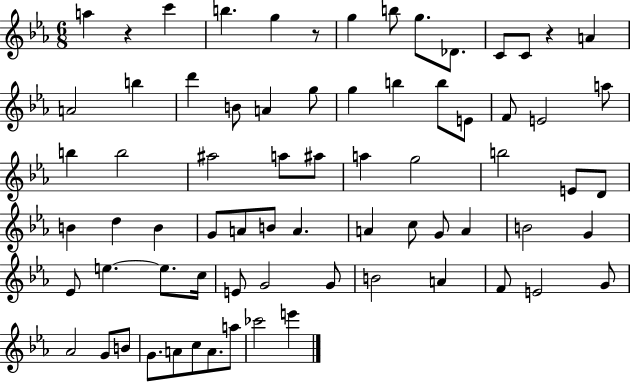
{
  \clef treble
  \numericTimeSignature
  \time 6/8
  \key ees \major
  a''4 r4 c'''4 | b''4. g''4 r8 | g''4 b''8 g''8. des'8. | c'8 c'8 r4 a'4 | \break a'2 b''4 | d'''4 b'8 a'4 g''8 | g''4 b''4 b''8 e'8 | f'8 e'2 a''8 | \break b''4 b''2 | ais''2 a''8 ais''8 | a''4 g''2 | b''2 e'8 d'8 | \break b'4 d''4 b'4 | g'8 a'8 b'8 a'4. | a'4 c''8 g'8 a'4 | b'2 g'4 | \break ees'8 e''4.~ e''8. c''16 | e'8 g'2 g'8 | b'2 a'4 | f'8 e'2 g'8 | \break aes'2 g'8 b'8 | g'8. a'8 c''8 a'8. a''8 | ces'''2 e'''4 | \bar "|."
}